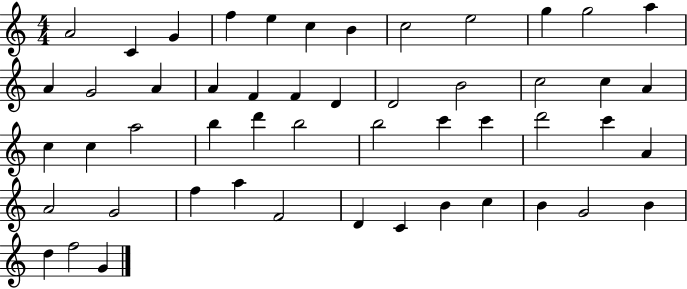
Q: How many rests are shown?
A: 0